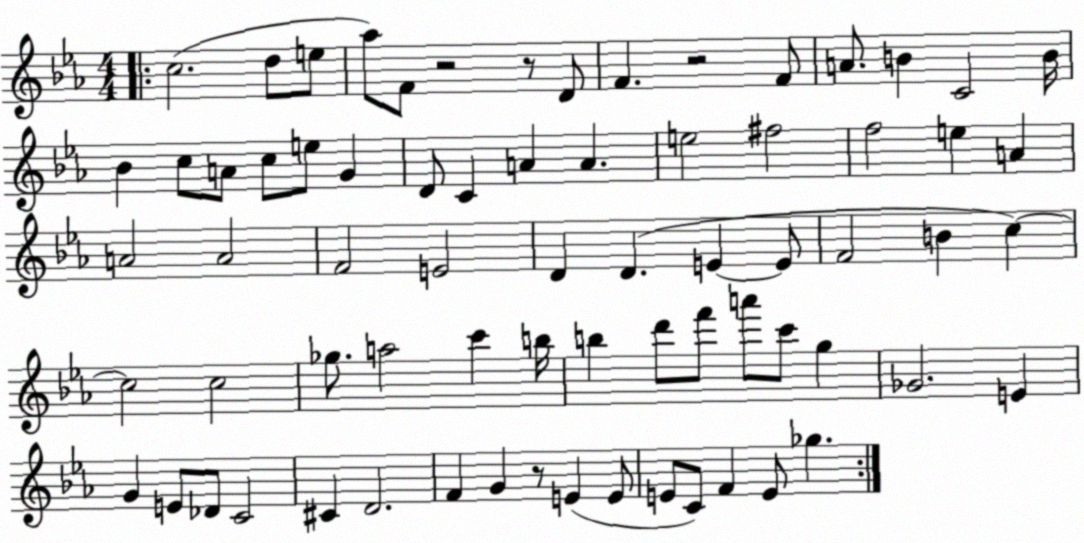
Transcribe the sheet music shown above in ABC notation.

X:1
T:
M:4/4
L:1/8
K:Eb
|: (c6 d =e | a) F z4 z D | F3 z4 F | =A3/2 =B2 C4 =B/2 |
B2 c =A c =e G2 | D C2 =A2 =A3 | =e4 ^f4 | f4 =e2 =A2 |
=A4 =A4 | F4 =E4 | D2 (D3 =E2- =E | F4 =B2 c2-) |
c4 c4 | _g3/2 =a4 c'2 =b/2 | =b2 d' f' =a' c' g2 | _G6 =E2 |
G2 =E _D C4 | ^C2 D6 | F2 G2 z (=E2 =E | =E C) F2 =E _g3 :|